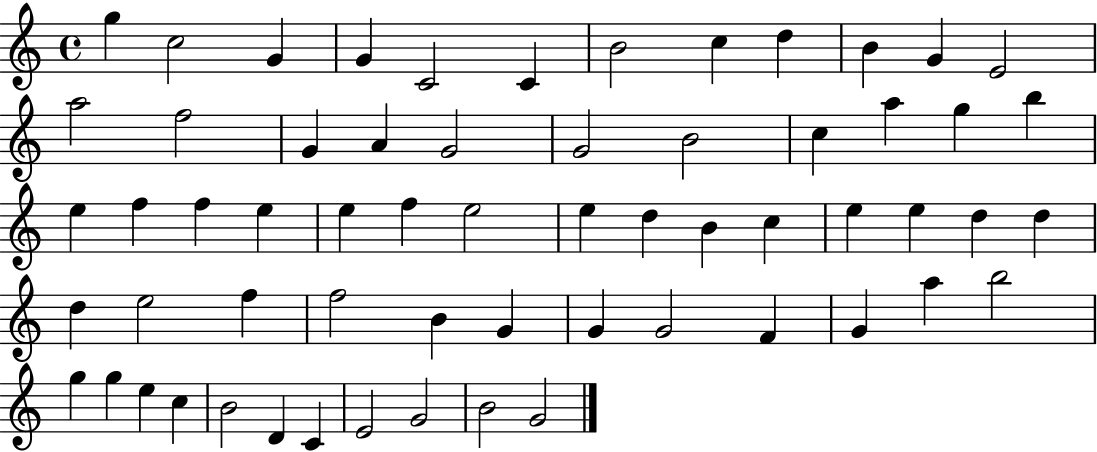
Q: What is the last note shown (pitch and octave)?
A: G4